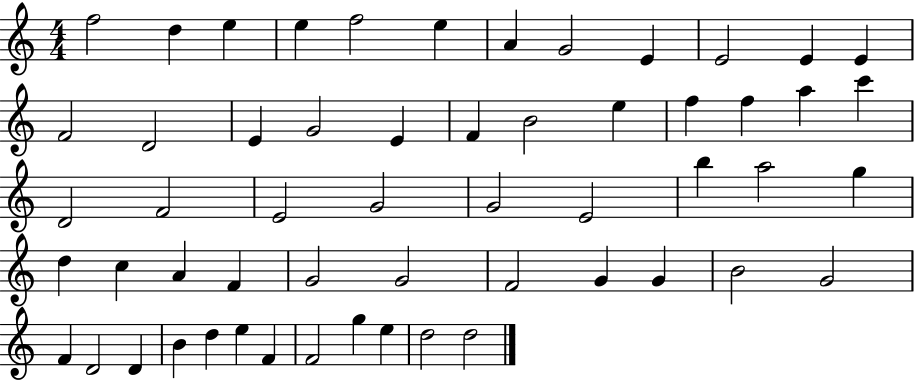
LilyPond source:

{
  \clef treble
  \numericTimeSignature
  \time 4/4
  \key c \major
  f''2 d''4 e''4 | e''4 f''2 e''4 | a'4 g'2 e'4 | e'2 e'4 e'4 | \break f'2 d'2 | e'4 g'2 e'4 | f'4 b'2 e''4 | f''4 f''4 a''4 c'''4 | \break d'2 f'2 | e'2 g'2 | g'2 e'2 | b''4 a''2 g''4 | \break d''4 c''4 a'4 f'4 | g'2 g'2 | f'2 g'4 g'4 | b'2 g'2 | \break f'4 d'2 d'4 | b'4 d''4 e''4 f'4 | f'2 g''4 e''4 | d''2 d''2 | \break \bar "|."
}